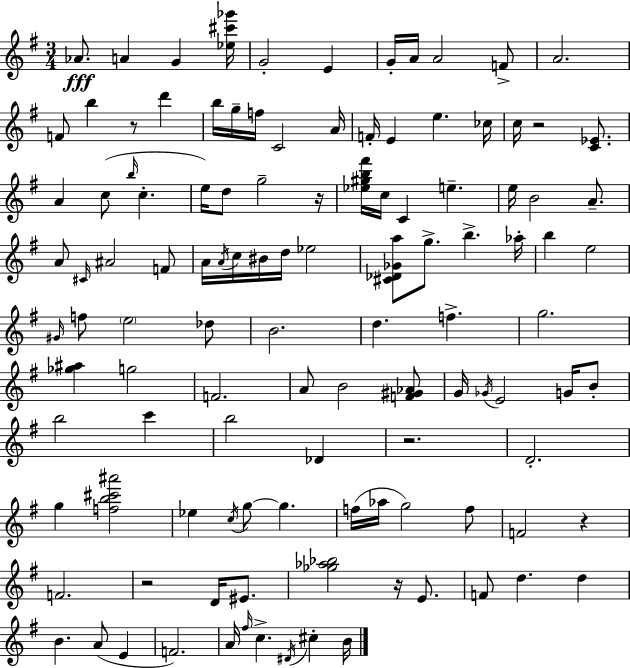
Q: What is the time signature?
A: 3/4